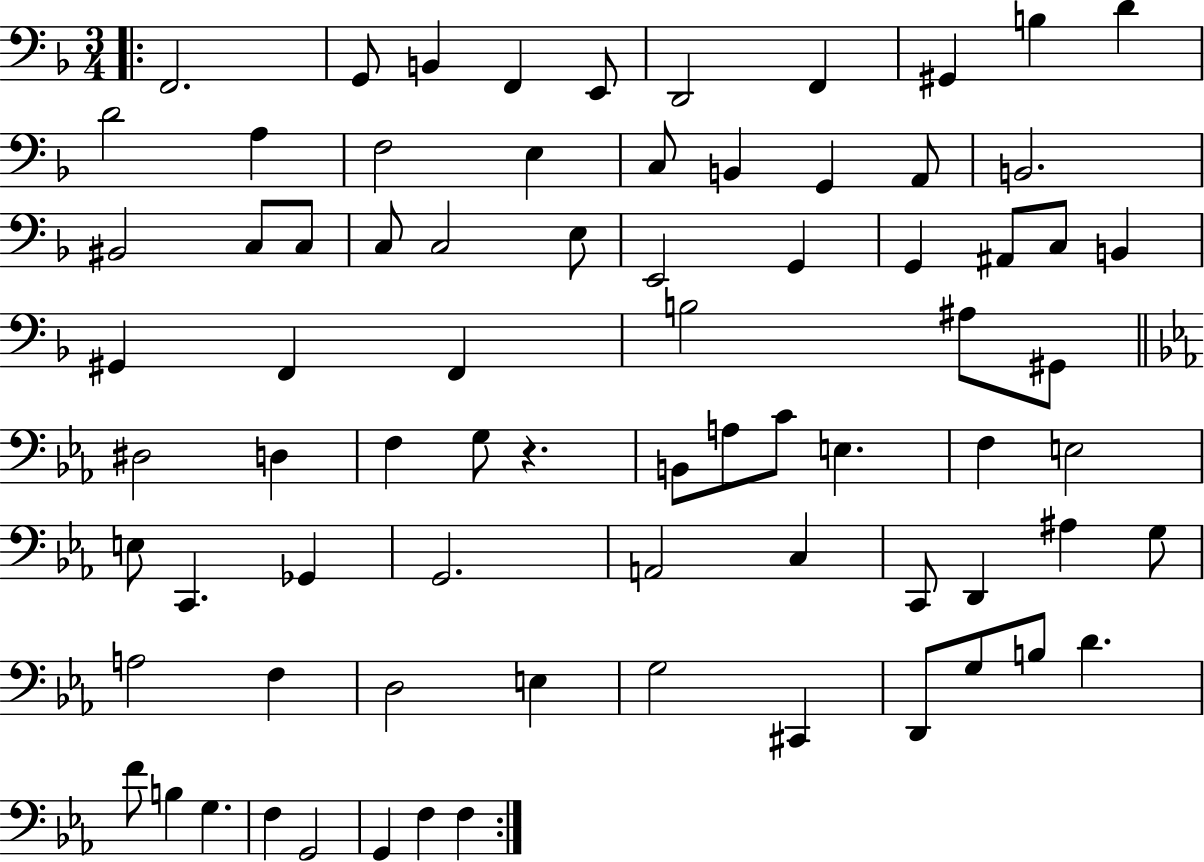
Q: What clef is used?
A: bass